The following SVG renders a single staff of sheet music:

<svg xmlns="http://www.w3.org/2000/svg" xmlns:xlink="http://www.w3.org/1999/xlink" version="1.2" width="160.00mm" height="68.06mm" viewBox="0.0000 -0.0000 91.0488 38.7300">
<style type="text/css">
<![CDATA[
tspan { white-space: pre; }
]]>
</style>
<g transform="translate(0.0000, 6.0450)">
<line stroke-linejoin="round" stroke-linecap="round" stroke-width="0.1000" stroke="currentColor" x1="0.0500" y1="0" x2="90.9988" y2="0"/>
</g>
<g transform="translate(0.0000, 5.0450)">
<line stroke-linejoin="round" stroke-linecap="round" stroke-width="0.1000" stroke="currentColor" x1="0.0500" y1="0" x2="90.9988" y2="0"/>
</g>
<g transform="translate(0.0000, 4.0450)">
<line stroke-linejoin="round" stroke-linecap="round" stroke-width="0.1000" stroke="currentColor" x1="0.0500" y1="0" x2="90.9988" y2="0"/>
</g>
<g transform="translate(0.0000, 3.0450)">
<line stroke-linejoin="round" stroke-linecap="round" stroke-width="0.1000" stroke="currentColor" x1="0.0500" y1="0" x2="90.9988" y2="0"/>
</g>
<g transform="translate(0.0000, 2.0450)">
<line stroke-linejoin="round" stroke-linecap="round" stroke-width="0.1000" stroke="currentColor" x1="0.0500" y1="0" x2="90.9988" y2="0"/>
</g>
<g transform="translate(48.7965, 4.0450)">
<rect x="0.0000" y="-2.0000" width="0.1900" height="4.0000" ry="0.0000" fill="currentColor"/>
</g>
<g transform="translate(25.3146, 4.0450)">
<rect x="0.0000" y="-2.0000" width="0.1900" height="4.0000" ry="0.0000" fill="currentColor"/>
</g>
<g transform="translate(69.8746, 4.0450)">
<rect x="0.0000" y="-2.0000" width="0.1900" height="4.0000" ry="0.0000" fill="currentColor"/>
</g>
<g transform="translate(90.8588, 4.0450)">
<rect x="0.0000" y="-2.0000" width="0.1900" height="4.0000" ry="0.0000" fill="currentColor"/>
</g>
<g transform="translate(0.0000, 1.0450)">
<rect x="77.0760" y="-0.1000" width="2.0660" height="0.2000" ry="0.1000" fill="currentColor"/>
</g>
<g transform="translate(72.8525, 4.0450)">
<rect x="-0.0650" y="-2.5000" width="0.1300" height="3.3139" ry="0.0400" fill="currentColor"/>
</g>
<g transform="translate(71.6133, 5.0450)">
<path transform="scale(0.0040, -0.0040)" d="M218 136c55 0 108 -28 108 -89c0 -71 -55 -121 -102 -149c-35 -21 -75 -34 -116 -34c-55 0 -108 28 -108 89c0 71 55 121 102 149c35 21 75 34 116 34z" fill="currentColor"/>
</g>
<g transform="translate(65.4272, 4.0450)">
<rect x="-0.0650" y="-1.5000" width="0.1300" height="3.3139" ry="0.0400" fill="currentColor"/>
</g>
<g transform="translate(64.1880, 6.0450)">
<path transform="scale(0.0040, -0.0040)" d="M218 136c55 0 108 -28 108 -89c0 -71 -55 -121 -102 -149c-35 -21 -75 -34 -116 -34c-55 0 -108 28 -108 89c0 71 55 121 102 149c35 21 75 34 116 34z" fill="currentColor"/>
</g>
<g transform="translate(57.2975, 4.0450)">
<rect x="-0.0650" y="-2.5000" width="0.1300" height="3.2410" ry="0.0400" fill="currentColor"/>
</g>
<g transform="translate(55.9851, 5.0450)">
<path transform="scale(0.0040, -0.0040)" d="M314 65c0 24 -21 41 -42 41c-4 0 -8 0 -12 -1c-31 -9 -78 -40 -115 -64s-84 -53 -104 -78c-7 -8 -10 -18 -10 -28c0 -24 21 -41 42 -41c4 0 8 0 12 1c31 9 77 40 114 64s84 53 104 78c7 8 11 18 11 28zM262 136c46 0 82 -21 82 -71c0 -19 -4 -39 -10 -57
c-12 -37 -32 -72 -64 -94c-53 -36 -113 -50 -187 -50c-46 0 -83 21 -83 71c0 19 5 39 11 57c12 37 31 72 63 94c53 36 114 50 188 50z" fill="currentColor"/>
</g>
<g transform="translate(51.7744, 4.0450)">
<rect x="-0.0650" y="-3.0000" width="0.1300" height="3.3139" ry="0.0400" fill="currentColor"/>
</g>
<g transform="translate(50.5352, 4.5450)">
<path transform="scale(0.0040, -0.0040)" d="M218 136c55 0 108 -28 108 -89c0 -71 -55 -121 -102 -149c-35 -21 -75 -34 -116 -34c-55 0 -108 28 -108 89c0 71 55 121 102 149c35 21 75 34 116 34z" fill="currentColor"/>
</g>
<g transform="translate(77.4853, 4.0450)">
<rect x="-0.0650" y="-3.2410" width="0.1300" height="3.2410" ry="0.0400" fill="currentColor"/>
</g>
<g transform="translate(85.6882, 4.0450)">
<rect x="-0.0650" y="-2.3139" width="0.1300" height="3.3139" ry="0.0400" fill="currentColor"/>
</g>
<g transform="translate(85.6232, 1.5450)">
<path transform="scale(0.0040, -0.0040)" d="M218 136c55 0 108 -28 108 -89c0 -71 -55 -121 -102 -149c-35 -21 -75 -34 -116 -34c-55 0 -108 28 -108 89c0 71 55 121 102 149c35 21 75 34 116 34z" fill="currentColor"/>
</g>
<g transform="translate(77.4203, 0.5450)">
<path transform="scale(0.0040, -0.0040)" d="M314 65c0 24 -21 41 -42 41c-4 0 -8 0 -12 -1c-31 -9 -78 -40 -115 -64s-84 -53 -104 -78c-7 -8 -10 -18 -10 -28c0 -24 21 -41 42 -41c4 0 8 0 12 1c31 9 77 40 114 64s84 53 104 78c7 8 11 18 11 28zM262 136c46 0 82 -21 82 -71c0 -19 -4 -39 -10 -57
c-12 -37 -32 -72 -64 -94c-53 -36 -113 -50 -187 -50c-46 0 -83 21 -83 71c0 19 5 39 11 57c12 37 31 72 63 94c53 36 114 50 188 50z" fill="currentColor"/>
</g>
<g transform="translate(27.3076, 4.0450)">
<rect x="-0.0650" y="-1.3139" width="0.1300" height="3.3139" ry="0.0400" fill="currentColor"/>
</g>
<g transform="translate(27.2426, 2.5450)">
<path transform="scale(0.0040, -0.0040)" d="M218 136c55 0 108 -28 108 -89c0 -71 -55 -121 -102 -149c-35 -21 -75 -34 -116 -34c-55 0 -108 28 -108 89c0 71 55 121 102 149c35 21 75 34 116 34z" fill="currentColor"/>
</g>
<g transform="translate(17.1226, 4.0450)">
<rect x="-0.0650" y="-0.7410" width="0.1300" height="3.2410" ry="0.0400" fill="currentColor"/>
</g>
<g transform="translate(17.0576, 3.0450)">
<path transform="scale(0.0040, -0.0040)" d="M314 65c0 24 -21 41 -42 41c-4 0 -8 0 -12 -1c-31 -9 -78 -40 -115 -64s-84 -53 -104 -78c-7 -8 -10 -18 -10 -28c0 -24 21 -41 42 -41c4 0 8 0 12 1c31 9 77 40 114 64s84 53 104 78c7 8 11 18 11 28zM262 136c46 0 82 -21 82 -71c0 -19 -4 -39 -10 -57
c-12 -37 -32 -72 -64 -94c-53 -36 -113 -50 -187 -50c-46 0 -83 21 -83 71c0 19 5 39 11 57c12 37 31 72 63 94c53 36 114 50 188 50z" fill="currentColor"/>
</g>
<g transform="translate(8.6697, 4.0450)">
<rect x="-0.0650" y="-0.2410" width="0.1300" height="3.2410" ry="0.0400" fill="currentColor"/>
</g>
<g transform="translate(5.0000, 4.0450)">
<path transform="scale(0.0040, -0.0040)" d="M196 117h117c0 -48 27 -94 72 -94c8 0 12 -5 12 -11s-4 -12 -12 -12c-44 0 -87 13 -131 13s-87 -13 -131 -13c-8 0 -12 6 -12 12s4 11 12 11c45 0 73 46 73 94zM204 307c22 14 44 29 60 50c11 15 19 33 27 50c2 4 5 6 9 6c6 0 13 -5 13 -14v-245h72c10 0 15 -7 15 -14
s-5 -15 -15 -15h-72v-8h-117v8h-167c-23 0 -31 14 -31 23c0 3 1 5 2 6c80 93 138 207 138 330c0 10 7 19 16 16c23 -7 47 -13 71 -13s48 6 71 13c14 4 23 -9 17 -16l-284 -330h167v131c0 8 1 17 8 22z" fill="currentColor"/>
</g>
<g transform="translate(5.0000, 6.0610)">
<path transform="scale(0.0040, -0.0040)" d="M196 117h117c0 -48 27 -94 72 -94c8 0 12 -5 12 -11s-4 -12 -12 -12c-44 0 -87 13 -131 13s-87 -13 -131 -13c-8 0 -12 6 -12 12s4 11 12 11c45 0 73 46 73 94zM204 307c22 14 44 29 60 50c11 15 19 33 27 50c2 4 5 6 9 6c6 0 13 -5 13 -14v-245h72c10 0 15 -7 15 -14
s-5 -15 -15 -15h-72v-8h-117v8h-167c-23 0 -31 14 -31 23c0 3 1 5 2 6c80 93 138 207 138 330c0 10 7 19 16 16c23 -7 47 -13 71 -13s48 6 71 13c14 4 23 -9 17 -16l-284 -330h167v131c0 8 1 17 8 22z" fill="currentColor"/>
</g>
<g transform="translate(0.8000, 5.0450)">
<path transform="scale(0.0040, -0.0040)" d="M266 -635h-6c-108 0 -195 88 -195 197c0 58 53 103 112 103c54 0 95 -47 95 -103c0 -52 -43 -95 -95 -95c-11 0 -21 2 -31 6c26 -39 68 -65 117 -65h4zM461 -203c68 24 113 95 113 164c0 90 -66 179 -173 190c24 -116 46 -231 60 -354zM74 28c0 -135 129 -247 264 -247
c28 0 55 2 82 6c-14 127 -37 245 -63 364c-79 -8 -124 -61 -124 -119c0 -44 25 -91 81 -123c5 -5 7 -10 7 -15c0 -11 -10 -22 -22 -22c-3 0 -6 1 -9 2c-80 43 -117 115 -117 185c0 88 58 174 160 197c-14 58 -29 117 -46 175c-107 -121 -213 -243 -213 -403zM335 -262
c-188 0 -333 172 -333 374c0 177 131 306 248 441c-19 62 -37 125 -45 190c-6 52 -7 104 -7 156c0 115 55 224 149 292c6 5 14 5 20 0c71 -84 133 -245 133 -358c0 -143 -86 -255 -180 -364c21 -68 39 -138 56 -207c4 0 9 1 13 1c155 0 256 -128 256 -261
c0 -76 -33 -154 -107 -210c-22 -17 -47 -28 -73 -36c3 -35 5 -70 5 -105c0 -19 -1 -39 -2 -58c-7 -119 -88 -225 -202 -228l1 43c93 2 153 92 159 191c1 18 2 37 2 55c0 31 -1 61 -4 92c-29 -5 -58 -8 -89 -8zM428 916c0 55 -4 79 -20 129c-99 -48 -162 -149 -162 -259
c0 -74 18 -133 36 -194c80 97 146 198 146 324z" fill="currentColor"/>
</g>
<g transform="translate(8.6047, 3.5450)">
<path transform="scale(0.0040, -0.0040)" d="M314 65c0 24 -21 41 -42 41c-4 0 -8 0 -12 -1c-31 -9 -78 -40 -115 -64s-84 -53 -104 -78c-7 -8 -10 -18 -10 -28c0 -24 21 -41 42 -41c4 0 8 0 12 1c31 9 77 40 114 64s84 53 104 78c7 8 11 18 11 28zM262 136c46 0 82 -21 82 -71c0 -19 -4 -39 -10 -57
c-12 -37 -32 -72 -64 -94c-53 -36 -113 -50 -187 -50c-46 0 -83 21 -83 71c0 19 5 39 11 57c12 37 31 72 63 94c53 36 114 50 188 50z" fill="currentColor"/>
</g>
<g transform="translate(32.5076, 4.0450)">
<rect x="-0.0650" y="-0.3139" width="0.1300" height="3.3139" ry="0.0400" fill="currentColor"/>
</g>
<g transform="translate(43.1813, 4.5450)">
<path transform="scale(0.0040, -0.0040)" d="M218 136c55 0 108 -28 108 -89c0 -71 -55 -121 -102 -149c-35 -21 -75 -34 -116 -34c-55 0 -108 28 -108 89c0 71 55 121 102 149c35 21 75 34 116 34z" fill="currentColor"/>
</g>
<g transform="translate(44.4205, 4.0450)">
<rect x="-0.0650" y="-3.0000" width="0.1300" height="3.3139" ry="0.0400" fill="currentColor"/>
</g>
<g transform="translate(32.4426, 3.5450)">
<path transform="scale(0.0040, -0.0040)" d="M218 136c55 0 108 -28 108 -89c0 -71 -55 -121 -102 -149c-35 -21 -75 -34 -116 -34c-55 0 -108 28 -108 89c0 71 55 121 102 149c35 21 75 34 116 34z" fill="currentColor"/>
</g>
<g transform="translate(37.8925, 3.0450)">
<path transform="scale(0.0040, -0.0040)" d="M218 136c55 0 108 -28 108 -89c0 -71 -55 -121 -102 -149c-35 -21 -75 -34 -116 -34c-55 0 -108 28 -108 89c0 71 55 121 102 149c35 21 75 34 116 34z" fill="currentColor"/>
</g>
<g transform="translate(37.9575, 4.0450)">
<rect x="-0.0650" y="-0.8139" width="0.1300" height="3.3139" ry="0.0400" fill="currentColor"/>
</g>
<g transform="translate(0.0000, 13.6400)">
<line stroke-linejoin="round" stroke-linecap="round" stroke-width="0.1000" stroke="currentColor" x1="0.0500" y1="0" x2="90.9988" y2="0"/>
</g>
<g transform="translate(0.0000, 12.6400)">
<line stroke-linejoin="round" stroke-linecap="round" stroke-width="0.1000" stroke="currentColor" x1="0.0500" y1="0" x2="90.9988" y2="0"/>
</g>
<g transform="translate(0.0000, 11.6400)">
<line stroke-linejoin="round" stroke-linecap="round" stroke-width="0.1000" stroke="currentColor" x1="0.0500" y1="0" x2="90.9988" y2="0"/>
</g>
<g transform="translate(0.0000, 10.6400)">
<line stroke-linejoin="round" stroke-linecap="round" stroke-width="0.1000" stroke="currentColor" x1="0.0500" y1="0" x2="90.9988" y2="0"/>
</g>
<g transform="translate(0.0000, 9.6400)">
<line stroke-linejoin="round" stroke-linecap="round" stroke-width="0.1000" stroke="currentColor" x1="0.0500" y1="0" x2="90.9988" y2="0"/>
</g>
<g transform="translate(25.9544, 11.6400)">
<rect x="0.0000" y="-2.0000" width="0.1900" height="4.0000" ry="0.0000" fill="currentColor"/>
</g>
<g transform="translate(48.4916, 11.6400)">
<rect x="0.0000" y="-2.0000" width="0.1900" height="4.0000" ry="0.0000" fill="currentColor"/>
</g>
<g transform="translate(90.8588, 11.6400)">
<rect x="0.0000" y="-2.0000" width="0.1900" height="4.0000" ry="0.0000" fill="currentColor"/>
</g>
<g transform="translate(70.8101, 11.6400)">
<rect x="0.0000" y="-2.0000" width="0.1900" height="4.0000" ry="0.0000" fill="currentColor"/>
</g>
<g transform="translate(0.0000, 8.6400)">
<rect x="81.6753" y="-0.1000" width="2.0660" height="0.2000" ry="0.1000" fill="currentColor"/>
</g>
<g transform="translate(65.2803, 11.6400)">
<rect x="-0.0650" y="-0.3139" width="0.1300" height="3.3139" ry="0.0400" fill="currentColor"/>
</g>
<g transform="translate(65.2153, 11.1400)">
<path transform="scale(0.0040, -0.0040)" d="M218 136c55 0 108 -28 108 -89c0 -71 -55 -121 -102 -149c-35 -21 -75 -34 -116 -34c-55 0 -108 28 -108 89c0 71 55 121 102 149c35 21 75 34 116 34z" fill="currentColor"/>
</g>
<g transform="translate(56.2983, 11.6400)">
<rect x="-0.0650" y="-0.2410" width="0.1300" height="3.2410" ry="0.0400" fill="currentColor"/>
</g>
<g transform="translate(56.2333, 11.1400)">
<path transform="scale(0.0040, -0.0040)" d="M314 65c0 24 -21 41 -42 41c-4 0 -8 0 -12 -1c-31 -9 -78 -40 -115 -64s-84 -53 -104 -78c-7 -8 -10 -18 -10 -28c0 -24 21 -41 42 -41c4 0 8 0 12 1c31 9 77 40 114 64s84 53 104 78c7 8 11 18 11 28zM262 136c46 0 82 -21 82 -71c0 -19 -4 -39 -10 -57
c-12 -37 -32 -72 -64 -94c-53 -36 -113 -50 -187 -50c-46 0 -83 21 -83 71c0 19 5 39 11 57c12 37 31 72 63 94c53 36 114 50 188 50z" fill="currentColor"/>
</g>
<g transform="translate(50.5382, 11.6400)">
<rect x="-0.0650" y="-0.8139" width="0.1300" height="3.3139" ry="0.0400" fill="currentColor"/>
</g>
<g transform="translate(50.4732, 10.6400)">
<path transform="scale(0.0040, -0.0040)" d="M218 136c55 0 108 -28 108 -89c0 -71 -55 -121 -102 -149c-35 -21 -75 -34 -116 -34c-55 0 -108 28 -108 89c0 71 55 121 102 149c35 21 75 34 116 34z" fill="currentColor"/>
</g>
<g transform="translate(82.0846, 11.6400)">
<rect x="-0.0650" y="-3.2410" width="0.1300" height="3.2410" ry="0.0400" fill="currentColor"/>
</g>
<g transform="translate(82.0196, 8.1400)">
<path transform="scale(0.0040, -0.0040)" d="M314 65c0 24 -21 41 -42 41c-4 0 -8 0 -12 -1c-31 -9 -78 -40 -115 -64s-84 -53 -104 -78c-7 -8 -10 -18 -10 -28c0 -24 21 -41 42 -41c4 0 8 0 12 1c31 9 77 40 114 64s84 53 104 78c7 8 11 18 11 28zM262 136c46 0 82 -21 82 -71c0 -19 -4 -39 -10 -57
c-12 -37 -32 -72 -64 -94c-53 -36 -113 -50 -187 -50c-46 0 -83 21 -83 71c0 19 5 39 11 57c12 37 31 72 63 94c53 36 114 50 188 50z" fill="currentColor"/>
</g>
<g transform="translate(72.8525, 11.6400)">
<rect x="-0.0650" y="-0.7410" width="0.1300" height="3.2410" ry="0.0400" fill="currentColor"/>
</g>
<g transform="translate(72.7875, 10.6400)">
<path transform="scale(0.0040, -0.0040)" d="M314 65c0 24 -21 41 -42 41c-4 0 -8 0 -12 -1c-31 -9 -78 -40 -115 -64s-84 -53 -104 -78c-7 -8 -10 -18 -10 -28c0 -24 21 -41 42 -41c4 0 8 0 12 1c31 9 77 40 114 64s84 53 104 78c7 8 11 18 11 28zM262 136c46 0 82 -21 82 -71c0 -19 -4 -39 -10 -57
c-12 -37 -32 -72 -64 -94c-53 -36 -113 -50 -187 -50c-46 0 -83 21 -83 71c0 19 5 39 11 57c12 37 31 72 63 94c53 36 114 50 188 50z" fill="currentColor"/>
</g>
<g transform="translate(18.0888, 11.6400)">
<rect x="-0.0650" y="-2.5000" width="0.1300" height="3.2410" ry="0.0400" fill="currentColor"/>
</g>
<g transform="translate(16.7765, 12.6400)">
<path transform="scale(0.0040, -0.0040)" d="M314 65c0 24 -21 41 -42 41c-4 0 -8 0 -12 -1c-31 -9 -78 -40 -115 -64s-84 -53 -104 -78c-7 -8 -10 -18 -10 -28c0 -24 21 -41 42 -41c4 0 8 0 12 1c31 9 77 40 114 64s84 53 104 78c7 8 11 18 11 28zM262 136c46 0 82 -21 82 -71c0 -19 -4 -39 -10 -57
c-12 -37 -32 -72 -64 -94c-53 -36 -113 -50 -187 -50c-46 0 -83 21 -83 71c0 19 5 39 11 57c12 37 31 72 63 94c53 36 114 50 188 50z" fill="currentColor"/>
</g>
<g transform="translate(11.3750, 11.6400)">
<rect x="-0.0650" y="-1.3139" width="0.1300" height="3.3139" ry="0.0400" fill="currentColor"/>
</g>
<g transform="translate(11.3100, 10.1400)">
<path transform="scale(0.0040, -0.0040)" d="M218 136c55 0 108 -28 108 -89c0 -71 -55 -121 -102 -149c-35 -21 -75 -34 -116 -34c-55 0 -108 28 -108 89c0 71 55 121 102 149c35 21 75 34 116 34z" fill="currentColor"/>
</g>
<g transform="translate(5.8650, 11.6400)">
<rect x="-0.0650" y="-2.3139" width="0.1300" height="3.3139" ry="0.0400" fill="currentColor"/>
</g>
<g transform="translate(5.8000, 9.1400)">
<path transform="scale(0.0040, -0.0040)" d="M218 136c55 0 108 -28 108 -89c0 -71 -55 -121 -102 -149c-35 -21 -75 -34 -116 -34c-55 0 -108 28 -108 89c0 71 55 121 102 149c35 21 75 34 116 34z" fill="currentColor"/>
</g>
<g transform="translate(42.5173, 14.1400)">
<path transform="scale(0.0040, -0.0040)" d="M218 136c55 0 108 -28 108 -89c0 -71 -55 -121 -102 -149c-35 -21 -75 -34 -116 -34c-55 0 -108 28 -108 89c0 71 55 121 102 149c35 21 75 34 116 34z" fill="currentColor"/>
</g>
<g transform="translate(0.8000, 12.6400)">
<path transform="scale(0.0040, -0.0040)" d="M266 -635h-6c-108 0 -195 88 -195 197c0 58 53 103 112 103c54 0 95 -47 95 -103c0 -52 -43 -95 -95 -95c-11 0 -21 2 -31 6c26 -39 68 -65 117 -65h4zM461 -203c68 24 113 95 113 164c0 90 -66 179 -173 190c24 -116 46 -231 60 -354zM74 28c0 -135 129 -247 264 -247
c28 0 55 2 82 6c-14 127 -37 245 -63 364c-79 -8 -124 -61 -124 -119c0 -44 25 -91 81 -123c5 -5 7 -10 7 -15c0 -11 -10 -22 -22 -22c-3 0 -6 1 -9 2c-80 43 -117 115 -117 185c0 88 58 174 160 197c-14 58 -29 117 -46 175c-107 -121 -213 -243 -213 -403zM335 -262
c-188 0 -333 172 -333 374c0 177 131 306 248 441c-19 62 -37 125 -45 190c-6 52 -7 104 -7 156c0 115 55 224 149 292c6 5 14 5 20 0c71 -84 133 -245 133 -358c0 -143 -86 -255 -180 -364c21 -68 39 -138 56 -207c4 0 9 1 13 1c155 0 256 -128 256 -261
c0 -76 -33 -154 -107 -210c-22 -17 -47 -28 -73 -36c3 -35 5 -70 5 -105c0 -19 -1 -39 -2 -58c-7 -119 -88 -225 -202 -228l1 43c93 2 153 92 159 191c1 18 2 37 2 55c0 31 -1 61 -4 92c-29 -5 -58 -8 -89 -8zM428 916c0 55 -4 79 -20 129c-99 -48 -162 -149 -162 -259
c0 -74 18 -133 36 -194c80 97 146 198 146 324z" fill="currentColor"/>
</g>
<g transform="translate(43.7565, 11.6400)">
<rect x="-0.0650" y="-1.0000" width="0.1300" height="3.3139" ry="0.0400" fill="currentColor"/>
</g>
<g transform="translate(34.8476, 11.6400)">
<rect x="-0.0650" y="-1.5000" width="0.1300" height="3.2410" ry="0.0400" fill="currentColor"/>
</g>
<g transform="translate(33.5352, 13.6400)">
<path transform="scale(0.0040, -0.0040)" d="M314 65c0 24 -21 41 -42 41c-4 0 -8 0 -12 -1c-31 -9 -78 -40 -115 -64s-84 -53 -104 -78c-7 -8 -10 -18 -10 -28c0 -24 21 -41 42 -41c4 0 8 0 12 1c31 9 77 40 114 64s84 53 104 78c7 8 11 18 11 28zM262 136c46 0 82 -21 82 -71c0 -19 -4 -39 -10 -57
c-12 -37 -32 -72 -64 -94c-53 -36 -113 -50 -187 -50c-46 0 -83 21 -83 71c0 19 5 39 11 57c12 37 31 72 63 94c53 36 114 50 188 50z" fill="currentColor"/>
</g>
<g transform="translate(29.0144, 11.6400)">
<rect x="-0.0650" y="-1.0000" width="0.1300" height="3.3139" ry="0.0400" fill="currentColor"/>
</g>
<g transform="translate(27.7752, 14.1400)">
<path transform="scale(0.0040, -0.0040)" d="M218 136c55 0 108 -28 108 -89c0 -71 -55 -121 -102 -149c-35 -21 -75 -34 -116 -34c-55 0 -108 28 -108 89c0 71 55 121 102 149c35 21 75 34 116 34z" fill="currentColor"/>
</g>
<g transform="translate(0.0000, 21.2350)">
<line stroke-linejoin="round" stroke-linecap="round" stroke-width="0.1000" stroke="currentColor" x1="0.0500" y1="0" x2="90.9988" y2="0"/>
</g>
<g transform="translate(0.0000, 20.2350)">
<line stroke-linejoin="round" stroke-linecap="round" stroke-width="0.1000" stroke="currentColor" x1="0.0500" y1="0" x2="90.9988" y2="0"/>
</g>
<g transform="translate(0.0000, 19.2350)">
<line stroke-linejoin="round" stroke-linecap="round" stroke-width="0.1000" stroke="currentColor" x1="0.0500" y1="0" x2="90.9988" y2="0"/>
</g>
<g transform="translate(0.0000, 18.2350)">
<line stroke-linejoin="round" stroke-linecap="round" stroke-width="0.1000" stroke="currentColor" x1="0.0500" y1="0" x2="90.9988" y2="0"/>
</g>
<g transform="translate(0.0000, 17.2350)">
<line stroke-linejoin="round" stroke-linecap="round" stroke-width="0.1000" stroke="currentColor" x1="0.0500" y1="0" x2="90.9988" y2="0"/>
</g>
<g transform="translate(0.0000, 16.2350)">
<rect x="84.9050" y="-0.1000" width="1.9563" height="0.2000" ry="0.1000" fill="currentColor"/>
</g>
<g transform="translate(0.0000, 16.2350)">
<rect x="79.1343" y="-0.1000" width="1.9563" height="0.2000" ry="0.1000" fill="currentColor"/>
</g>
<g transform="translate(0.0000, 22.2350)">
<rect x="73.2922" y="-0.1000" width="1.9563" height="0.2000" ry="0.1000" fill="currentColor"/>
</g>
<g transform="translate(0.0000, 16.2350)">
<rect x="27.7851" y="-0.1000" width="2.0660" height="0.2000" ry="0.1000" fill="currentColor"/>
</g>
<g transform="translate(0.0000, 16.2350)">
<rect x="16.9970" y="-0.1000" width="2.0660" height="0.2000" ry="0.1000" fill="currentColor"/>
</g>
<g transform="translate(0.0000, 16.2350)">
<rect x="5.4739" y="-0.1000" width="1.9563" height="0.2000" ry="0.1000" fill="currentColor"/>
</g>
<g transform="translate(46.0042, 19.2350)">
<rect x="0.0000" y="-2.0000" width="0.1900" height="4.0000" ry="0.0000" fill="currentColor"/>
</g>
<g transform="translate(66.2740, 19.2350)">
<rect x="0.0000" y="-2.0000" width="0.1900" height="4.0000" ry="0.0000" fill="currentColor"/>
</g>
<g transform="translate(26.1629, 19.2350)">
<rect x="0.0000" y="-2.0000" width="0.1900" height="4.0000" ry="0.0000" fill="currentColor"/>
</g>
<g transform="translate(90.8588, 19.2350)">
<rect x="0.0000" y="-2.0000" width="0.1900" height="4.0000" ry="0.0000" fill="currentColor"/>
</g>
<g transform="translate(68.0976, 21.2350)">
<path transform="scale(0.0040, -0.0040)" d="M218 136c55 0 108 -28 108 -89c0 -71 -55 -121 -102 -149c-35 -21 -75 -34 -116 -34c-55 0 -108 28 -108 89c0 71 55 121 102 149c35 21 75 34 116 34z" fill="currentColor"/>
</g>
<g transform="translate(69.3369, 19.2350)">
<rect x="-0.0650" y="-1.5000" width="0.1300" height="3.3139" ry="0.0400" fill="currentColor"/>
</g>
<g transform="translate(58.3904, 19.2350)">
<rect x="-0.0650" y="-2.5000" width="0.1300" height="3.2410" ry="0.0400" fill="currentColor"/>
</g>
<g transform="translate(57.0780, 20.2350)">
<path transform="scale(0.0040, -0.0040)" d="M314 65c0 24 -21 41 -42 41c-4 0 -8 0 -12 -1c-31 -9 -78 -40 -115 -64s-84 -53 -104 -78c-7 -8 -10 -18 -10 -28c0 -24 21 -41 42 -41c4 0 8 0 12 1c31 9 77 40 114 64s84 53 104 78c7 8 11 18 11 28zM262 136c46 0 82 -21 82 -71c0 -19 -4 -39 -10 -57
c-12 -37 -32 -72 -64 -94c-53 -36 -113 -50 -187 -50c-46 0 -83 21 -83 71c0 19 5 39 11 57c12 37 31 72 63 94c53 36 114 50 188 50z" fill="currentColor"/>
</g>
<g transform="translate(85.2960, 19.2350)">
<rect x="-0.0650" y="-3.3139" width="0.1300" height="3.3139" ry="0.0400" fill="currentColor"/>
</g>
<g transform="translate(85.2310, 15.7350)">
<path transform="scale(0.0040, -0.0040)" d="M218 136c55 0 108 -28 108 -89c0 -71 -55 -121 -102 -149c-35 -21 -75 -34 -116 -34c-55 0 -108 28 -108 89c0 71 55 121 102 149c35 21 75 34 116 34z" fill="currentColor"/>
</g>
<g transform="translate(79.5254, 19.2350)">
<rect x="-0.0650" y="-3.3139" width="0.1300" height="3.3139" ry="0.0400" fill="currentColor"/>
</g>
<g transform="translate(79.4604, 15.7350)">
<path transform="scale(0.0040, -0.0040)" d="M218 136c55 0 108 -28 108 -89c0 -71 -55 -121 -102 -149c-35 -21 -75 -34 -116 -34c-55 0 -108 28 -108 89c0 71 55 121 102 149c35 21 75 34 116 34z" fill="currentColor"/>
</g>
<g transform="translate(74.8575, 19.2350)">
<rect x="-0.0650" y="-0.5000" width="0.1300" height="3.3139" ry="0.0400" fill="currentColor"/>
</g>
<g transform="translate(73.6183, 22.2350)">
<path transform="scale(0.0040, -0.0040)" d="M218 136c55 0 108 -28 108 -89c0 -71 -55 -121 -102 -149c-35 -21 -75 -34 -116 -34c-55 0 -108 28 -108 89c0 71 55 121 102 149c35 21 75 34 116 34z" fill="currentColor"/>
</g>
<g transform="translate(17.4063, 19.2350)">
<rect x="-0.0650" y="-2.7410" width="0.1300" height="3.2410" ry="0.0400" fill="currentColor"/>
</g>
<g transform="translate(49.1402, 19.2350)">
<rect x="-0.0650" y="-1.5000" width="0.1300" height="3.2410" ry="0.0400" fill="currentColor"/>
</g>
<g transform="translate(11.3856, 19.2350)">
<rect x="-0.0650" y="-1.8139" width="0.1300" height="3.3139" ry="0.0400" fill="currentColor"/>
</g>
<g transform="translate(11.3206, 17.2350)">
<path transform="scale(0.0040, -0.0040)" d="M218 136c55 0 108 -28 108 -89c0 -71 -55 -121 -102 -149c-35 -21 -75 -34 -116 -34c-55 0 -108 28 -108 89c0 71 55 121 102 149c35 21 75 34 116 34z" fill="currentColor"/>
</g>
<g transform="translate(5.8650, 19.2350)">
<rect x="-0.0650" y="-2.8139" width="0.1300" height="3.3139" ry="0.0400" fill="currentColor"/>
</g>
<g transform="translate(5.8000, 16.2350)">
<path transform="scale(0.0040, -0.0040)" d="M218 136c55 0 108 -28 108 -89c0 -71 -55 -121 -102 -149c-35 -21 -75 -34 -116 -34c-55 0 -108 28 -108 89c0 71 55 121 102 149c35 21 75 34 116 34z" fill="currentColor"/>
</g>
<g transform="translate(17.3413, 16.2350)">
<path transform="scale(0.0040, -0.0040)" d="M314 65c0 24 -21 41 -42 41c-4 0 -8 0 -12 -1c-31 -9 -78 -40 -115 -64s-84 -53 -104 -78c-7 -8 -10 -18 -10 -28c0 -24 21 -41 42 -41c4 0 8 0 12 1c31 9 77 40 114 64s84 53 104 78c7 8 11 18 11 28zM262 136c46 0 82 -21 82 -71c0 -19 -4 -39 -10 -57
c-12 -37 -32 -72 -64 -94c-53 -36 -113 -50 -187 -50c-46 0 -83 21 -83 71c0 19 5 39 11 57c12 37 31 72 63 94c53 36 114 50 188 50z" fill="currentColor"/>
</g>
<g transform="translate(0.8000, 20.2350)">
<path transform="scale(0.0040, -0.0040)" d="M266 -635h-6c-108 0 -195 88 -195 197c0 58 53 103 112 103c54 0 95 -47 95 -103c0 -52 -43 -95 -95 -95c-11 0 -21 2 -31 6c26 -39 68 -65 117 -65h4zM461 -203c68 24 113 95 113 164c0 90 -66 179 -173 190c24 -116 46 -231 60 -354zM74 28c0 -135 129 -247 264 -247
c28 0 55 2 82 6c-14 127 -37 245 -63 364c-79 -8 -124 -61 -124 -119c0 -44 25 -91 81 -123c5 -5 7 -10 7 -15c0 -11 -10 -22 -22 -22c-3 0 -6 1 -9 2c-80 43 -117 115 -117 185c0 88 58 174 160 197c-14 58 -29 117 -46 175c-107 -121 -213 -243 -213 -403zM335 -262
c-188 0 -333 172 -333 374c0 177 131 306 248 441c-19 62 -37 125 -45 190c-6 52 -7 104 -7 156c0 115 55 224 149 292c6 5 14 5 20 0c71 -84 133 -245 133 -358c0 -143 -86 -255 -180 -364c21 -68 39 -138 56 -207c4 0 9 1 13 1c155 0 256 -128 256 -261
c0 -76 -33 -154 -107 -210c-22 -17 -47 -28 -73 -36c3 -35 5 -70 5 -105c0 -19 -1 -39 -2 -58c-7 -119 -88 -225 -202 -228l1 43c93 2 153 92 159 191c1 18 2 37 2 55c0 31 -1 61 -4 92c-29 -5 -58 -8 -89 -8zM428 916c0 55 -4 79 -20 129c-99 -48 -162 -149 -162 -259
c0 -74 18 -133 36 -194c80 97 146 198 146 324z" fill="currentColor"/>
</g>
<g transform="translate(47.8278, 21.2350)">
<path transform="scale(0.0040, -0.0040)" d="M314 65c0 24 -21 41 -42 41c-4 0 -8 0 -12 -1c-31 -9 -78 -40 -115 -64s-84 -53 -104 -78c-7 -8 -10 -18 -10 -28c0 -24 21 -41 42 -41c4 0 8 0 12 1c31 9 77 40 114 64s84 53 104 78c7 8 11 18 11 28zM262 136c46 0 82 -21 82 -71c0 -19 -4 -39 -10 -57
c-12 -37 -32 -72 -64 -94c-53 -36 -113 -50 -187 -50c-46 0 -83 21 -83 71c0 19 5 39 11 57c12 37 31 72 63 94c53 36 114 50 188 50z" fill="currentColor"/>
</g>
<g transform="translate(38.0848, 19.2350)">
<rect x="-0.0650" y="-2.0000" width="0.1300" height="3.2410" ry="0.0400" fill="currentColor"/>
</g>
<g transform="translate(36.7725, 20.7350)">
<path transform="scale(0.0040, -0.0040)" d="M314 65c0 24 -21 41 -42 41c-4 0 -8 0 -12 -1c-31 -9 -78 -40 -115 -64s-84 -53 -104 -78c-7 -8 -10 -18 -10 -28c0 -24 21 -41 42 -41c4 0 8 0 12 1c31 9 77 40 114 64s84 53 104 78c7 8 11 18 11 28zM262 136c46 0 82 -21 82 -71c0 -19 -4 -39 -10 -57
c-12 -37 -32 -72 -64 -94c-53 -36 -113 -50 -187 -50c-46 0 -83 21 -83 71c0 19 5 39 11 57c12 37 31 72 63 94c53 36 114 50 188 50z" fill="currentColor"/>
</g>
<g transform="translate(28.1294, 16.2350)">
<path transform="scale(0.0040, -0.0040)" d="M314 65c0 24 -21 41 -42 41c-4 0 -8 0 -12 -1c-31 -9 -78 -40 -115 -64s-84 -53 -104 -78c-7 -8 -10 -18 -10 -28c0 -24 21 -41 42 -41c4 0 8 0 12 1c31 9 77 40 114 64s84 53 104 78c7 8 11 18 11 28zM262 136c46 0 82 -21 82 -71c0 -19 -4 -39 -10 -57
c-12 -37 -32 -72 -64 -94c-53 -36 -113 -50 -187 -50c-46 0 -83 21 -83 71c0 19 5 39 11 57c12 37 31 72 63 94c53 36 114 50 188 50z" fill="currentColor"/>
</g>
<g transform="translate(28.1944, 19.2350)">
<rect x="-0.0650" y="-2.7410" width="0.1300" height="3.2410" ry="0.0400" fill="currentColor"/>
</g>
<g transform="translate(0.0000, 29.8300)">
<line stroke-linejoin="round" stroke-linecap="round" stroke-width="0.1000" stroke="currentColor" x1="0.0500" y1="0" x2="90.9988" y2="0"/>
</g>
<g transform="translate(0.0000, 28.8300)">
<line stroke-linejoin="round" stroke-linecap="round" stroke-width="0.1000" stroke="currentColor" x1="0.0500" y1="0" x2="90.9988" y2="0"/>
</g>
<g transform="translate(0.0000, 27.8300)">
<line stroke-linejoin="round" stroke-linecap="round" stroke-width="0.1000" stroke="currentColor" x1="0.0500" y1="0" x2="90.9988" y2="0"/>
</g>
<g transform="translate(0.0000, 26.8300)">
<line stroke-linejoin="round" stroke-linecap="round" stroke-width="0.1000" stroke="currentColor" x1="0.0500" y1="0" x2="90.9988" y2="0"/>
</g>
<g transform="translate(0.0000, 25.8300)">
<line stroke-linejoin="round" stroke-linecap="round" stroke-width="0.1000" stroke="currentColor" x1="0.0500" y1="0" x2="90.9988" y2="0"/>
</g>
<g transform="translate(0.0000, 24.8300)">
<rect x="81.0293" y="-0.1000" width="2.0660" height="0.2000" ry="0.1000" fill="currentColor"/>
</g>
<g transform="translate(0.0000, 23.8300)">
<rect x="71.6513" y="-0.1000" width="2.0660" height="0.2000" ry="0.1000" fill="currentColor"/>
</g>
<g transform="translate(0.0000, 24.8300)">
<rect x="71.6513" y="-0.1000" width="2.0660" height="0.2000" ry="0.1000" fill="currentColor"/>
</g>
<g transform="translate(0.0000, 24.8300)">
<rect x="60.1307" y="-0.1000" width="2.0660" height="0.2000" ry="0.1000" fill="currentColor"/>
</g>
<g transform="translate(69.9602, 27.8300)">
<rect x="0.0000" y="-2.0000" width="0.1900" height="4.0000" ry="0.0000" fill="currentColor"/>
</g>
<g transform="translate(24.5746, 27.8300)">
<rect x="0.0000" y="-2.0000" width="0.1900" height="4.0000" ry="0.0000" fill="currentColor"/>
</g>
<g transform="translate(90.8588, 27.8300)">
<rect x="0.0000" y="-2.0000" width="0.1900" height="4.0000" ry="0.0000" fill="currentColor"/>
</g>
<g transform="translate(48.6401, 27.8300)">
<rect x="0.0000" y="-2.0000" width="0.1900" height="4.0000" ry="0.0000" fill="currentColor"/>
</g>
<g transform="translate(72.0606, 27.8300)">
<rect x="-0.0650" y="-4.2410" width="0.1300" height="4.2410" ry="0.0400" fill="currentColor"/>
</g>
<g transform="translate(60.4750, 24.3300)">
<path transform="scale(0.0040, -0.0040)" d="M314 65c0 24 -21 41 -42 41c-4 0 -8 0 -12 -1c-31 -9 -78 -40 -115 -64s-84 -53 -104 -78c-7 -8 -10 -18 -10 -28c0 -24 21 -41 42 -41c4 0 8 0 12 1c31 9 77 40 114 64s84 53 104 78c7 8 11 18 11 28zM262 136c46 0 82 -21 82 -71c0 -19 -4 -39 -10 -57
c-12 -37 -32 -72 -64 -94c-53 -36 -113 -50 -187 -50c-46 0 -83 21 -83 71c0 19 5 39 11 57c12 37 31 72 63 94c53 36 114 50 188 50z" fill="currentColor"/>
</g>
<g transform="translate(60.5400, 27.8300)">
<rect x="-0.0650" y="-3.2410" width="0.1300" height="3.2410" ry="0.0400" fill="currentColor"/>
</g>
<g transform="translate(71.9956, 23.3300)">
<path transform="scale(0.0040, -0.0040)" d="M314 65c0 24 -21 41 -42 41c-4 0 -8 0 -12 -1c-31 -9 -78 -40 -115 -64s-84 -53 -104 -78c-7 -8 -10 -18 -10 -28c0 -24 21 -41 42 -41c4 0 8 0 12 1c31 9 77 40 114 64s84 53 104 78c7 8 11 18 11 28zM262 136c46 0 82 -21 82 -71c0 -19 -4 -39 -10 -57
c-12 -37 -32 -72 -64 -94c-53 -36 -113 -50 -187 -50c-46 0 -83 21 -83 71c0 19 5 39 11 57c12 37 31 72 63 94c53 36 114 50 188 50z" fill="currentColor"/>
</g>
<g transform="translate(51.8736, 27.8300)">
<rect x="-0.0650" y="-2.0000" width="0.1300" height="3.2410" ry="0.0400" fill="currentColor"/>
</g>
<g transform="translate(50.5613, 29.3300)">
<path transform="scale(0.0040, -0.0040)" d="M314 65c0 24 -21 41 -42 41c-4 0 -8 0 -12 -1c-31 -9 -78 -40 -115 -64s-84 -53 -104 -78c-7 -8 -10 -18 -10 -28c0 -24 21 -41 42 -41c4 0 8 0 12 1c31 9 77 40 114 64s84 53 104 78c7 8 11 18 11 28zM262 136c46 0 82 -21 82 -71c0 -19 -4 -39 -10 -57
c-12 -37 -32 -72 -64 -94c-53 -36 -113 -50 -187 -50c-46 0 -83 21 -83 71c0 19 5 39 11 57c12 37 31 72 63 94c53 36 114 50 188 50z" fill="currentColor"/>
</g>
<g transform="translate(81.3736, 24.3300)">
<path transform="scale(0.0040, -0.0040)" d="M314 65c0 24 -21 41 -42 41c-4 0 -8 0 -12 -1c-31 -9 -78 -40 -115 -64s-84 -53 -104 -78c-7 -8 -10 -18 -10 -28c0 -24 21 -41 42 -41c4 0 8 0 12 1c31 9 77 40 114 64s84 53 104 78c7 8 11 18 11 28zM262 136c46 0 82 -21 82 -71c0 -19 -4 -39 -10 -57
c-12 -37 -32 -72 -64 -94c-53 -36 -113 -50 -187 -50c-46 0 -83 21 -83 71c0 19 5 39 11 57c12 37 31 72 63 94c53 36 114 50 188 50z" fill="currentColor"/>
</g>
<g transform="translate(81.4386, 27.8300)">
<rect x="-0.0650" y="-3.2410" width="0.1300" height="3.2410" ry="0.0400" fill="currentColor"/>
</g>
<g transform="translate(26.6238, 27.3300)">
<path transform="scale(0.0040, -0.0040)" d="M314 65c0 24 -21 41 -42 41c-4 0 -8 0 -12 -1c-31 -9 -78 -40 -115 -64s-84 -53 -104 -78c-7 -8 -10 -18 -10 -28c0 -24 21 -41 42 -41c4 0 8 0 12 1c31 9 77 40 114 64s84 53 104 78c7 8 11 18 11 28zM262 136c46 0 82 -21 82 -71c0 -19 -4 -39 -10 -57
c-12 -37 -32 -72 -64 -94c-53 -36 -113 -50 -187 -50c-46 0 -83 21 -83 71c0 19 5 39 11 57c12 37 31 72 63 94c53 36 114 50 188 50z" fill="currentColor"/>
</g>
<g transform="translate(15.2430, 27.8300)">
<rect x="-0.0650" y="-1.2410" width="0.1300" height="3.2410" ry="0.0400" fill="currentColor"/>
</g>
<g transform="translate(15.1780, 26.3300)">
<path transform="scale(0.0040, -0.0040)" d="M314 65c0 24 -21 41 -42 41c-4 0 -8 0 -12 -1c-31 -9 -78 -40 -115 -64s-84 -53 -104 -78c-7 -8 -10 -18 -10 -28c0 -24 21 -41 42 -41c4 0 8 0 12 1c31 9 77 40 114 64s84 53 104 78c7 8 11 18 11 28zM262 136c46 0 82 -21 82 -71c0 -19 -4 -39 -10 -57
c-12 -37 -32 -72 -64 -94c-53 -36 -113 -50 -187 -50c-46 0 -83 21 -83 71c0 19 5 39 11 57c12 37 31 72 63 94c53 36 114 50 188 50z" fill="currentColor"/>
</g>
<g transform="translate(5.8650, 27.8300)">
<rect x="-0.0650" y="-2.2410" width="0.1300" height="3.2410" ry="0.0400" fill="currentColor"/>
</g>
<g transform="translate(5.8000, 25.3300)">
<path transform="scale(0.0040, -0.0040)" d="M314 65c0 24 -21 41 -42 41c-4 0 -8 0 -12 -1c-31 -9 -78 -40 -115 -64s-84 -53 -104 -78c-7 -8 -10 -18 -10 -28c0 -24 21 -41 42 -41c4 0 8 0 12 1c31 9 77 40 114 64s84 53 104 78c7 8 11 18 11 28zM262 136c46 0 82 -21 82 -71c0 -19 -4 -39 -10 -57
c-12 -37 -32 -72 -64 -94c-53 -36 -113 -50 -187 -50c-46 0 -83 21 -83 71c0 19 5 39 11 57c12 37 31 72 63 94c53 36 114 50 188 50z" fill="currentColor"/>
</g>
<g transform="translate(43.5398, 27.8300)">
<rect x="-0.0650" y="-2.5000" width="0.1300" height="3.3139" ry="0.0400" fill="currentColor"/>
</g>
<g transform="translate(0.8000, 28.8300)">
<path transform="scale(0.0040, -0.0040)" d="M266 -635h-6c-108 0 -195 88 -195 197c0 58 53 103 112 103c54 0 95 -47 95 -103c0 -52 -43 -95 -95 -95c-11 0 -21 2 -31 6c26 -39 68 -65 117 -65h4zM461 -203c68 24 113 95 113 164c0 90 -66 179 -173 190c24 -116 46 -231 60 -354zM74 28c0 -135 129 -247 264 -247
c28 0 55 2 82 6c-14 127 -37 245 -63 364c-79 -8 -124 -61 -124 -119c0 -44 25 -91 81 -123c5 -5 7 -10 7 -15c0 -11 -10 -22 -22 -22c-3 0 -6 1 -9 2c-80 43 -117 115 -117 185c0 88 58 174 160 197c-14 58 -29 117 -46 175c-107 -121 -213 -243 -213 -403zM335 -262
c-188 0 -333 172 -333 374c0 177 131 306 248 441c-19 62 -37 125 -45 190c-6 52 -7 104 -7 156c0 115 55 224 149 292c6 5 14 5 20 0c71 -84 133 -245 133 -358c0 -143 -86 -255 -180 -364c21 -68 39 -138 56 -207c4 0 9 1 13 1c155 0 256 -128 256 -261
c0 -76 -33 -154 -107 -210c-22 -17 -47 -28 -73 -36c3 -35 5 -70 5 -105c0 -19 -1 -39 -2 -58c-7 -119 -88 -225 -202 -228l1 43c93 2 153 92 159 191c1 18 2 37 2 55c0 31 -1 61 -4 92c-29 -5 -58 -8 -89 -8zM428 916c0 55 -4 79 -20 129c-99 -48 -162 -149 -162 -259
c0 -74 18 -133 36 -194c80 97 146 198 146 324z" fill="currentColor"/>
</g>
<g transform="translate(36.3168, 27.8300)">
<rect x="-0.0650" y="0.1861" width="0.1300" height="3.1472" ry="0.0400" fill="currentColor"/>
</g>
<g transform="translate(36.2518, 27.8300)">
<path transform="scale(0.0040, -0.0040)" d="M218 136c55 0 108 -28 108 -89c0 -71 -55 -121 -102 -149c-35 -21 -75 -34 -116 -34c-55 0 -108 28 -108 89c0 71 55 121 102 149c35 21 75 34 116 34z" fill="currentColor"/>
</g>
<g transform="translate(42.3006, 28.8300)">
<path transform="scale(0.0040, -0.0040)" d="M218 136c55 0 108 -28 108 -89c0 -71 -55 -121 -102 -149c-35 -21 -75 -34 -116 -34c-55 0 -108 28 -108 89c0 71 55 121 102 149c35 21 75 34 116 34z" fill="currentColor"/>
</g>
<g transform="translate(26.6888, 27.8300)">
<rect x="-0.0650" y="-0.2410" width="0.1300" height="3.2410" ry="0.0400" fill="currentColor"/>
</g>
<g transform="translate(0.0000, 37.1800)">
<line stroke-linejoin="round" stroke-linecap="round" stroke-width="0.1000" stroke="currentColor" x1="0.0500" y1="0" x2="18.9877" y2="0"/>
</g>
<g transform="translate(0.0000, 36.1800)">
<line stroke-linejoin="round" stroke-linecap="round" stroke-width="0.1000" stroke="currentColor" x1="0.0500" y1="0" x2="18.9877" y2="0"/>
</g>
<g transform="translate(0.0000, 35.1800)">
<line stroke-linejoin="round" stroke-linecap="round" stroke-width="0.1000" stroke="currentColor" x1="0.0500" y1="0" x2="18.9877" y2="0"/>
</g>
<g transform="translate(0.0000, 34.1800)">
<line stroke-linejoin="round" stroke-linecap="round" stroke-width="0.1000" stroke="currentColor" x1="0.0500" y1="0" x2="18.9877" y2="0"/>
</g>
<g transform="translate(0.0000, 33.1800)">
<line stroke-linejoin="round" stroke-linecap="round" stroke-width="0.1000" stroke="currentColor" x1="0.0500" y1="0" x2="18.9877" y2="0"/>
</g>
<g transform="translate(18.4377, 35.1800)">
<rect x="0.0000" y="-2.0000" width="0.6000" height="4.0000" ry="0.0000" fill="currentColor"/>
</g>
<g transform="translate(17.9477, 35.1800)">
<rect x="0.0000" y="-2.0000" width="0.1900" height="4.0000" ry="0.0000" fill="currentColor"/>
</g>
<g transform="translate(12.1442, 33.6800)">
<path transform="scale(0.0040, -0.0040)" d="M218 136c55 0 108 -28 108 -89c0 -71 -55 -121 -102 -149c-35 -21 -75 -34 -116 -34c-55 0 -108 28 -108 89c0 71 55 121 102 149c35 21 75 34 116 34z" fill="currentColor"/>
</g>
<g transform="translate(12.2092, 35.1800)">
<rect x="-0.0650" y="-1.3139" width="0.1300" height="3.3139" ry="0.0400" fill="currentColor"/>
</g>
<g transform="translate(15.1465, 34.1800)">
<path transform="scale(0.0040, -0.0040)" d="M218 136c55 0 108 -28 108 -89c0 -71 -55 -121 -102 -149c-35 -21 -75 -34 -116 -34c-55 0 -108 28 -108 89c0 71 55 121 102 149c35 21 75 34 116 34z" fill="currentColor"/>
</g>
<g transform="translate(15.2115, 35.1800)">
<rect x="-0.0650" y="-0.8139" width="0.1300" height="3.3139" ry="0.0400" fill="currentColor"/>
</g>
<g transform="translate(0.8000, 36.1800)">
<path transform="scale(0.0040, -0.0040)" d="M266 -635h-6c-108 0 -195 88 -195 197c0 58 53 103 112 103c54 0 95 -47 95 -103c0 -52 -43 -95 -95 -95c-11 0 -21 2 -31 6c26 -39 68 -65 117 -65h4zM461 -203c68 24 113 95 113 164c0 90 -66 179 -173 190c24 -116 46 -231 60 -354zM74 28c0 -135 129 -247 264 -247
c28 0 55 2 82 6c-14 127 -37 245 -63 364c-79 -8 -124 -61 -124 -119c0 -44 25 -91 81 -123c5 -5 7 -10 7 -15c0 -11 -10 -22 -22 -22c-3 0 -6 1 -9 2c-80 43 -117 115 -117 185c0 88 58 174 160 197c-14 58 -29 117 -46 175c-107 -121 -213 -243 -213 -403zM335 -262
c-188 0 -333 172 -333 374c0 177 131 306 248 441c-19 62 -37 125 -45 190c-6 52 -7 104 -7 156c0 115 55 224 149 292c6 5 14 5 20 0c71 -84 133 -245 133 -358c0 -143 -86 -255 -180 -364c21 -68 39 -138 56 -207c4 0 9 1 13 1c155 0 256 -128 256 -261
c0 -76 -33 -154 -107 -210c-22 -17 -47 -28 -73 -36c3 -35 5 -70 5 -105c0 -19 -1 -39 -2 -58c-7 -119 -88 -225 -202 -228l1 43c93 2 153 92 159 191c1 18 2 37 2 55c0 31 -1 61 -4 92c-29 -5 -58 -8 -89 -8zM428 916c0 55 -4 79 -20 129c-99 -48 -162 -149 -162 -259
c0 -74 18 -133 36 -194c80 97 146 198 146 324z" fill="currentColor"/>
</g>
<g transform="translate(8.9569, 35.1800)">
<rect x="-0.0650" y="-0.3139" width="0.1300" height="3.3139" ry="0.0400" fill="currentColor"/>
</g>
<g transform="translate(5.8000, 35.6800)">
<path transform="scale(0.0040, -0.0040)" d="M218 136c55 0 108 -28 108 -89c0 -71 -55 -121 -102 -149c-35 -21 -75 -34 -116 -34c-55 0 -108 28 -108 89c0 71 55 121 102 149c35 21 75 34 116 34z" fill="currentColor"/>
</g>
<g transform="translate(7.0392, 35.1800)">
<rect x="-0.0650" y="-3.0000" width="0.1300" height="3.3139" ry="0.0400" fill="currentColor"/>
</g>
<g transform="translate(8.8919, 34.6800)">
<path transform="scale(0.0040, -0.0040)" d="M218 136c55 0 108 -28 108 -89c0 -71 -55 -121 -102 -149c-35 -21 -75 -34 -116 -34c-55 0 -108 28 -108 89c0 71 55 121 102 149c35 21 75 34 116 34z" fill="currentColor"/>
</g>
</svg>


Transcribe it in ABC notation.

X:1
T:
M:4/4
L:1/8
K:C
c4 d4 | e2 c2 d2 A2 | A2 G4 E2 | G2 b4 g2 |
g2 e2 G4 | D2 E4 D2 | d2 c4 c2 | d4 b4 |
a2 f2 a4 | a4 F4 | E4 G4 | E2 C2 b2 b2 |
g4 e4 | c4 B2 G2 | F4 b4 | d'4 b4 |
A2 c2 e2 d2 |]